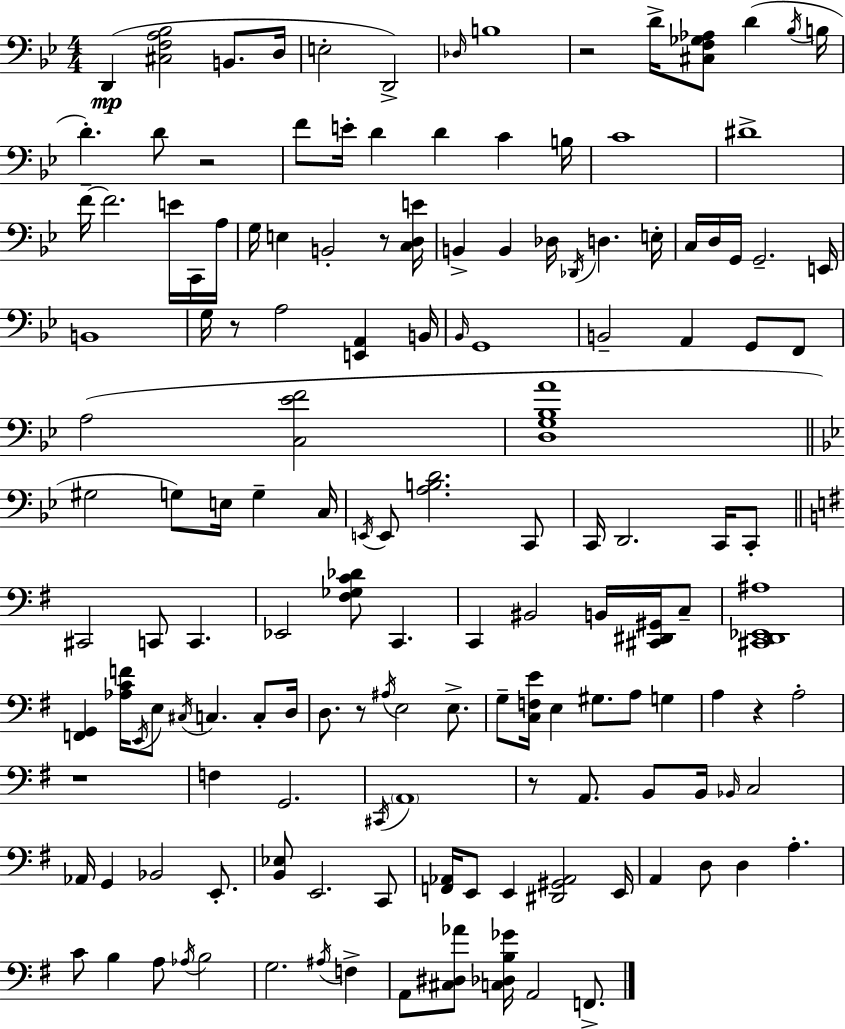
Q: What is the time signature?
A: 4/4